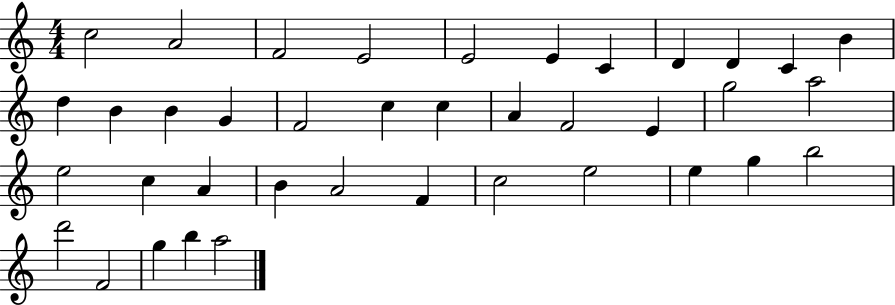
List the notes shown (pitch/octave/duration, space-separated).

C5/h A4/h F4/h E4/h E4/h E4/q C4/q D4/q D4/q C4/q B4/q D5/q B4/q B4/q G4/q F4/h C5/q C5/q A4/q F4/h E4/q G5/h A5/h E5/h C5/q A4/q B4/q A4/h F4/q C5/h E5/h E5/q G5/q B5/h D6/h F4/h G5/q B5/q A5/h